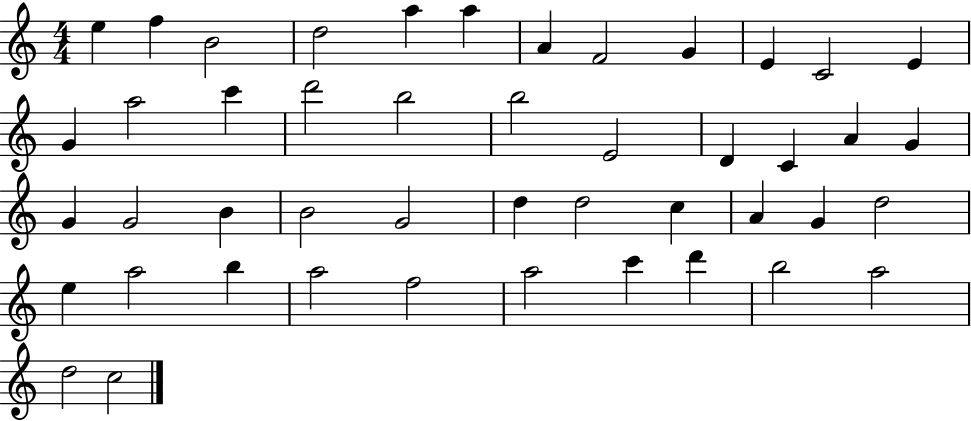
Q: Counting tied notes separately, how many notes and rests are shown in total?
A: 46